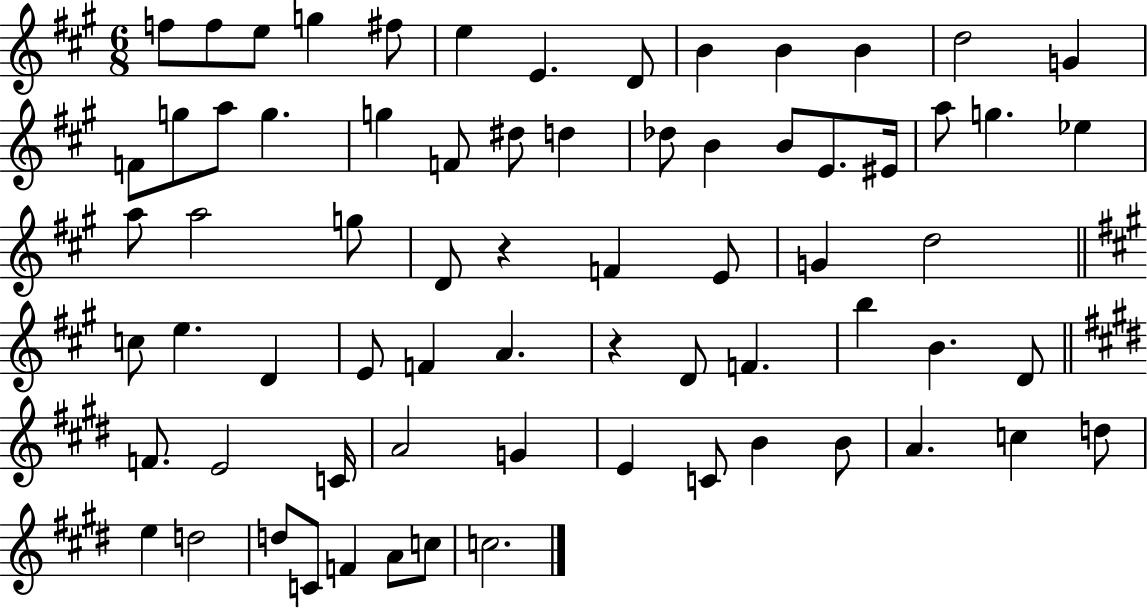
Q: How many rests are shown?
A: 2